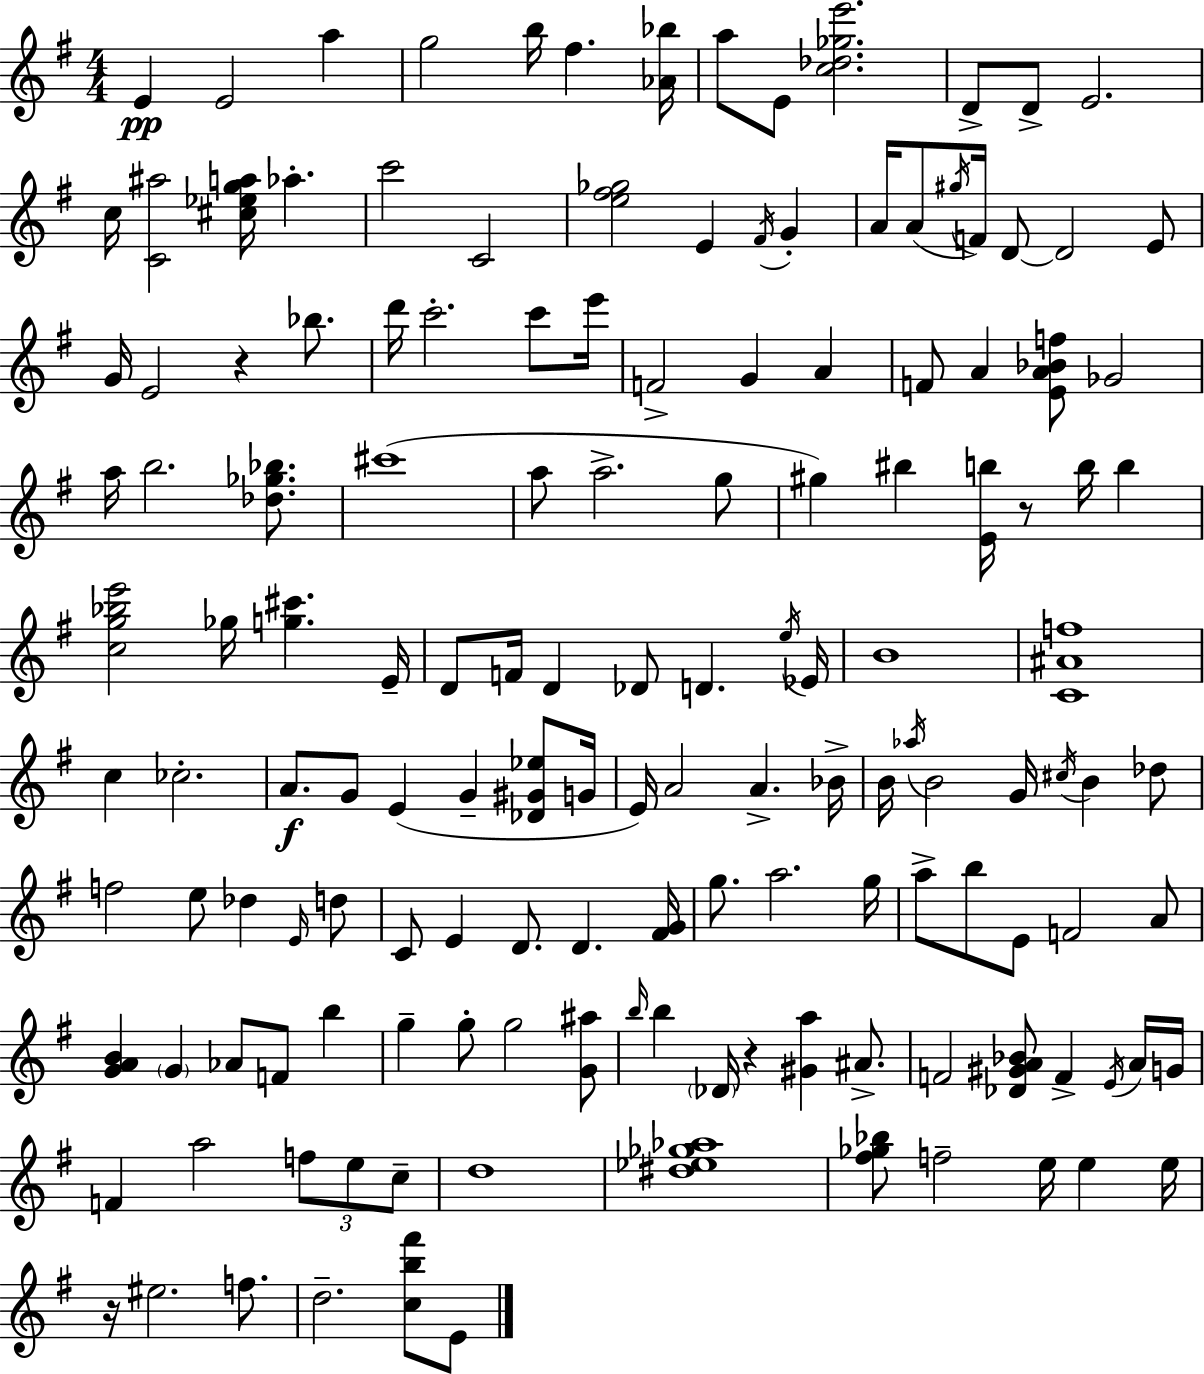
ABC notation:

X:1
T:
M:4/4
L:1/8
K:Em
!pp!E2 E4 a2 | g4 b/2 f3 [_A_b]/2 | a E [c_d_ge']6 | !accent!D !accent!D E6 |
c/2 [C^a]4 [^c_eg=a]/2 ._a3 | c'4 C4 | [ef_g]4 E2 {/F/2} .=G2 | A/2 (A {/^g/2} =F/2) D- D4 E |
G/2 E4 z2 _b3/2 | d'/2 .c'6 c' e'/2 | !accent!=F4 G2 A2 | =F A2 [EA_B=f] _G4 |
a/2 b6 [_d_g_b]3/2 | (^c'8 | a !accent!a6 g | ^g2) ^b2 [E=b]/2 z =b/2 =b2 |
[cg_be']4 _g/2 [=g^c']3 !tenuto!E/2 | D =F/2 D2 _D =D3 {/e/2} _E/2 | B8 | [C^A=f]8 |
c2 ._c6 | !f!A3/2 G (E2 !tenuto!G2 [_D^G_e] =G/2 | E/2) A4 !accent!A3 !accent!_B/2 | B/2 {/_a/2} B4 G/2 {/^c/2} B2 _d |
=f4 e _d2 {E/2} =d | C E2 D3/2 D3 [FG]/2 | g3/2 a6 g/2 | !accent!a b E =F4 A |
[GAB]2 G2 _A =F b2 | !tenuto!g2 .g g4 [G^a] | {b/2} b2 _D/2 z2 [^Ga]2 !accent!^A3/2 | =F4 [_D^GA_B] !accent!=F2 {/E/2} A/2 =G/2 |
=F2 a4 (3=f e !tenuto!c | d8 | [^d_e_g_a]8 | [f_g_b] !tenuto!=f4 e/2 e2 e/2 |
z/2 ^e6 =f3/2 | !tenuto!d6 [cbf'] E |]